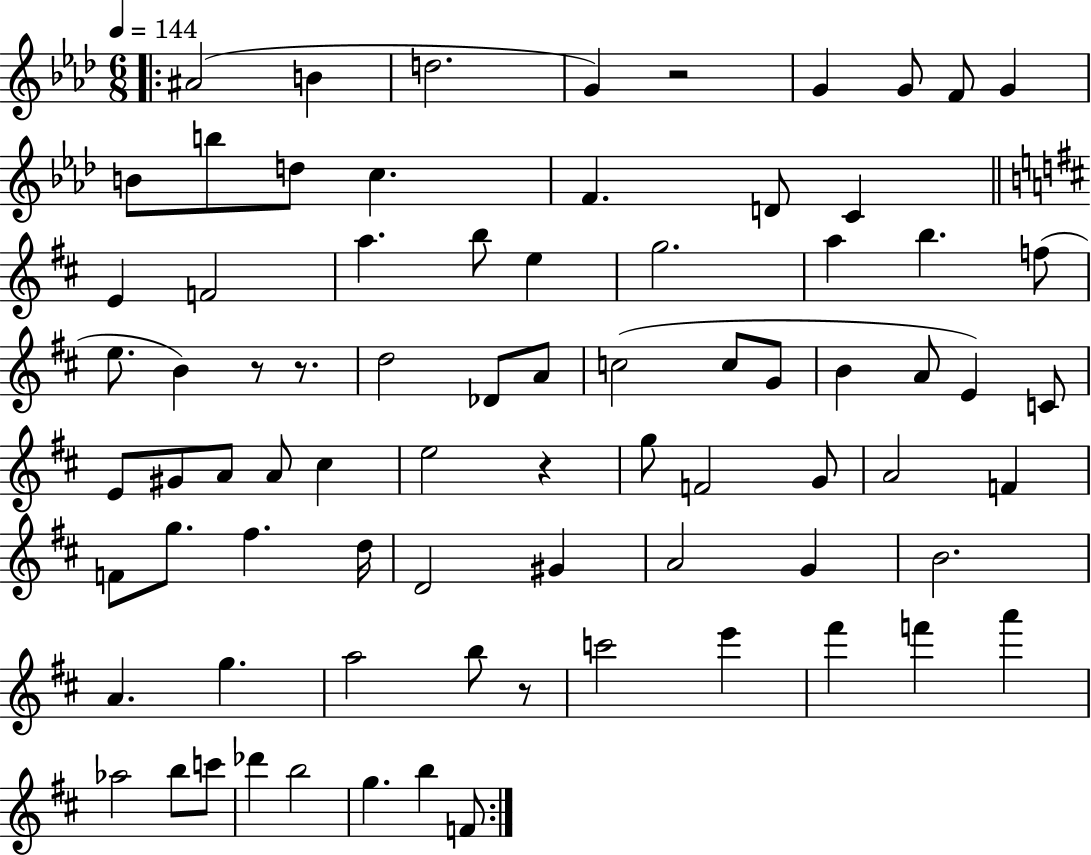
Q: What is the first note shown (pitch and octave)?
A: A#4